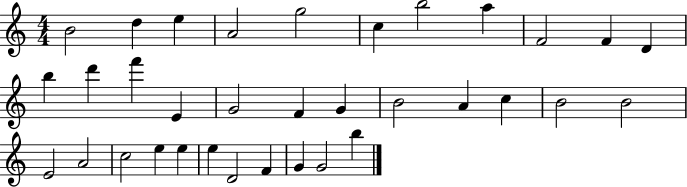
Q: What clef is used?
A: treble